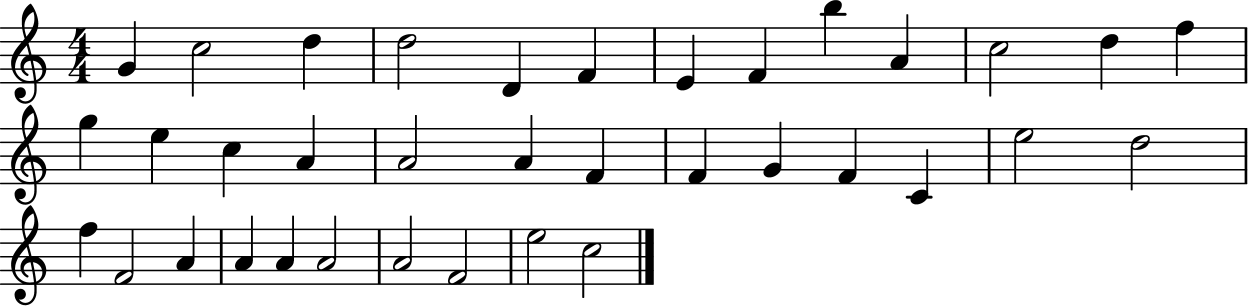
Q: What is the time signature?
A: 4/4